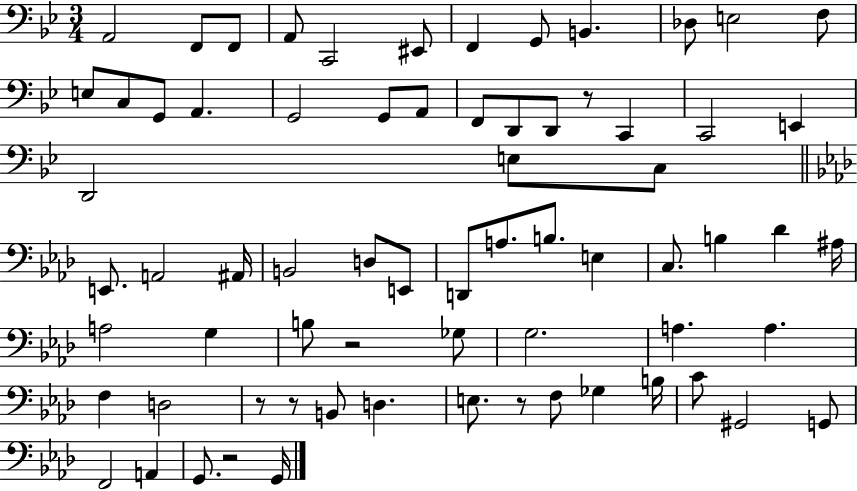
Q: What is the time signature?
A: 3/4